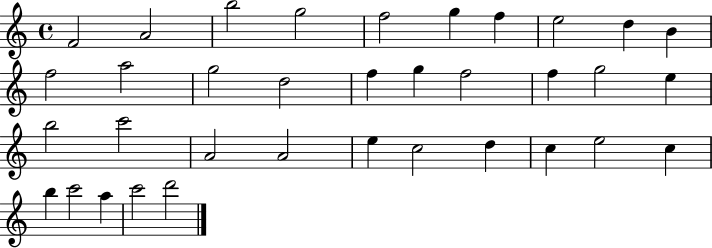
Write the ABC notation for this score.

X:1
T:
M:C
L:1/8
K:C
F4 A4 | b4 g4 | f4 g2 f2 | e4 d2 B2 |
f4 a4 | g4 d4 | f2 g2 f4 | f2 g4 e2 |
b4 c'4 | A4 A4 | e2 c4 d2 | c2 e4 c2 |
b2 c'4 a2 | c'4 d'4 |]